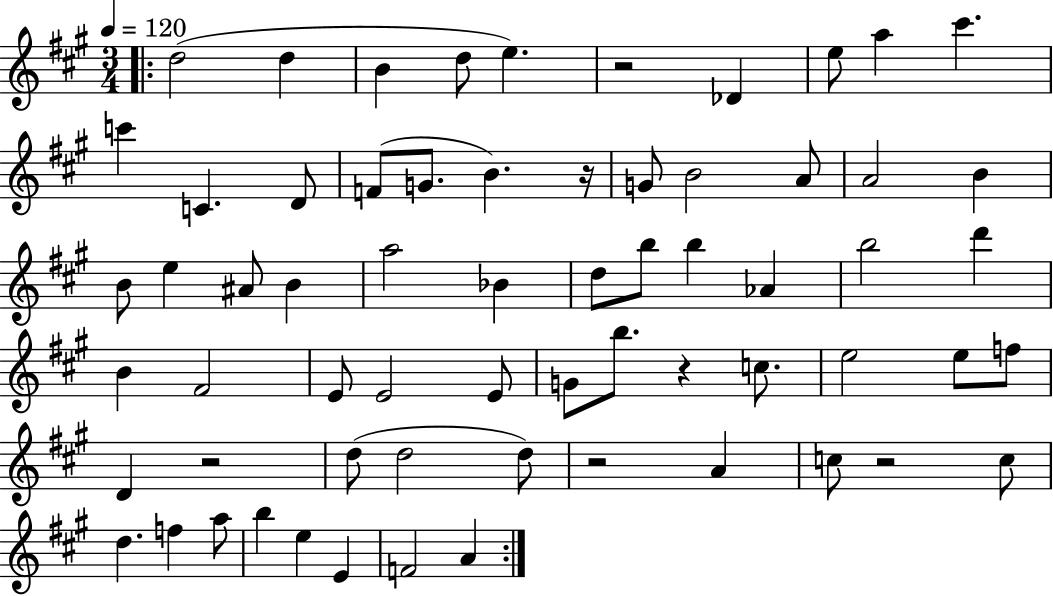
D5/h D5/q B4/q D5/e E5/q. R/h Db4/q E5/e A5/q C#6/q. C6/q C4/q. D4/e F4/e G4/e. B4/q. R/s G4/e B4/h A4/e A4/h B4/q B4/e E5/q A#4/e B4/q A5/h Bb4/q D5/e B5/e B5/q Ab4/q B5/h D6/q B4/q F#4/h E4/e E4/h E4/e G4/e B5/e. R/q C5/e. E5/h E5/e F5/e D4/q R/h D5/e D5/h D5/e R/h A4/q C5/e R/h C5/e D5/q. F5/q A5/e B5/q E5/q E4/q F4/h A4/q